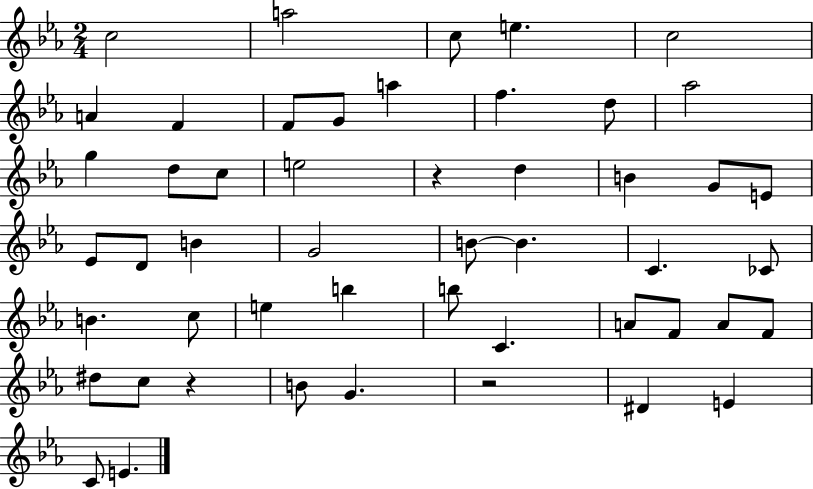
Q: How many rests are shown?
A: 3